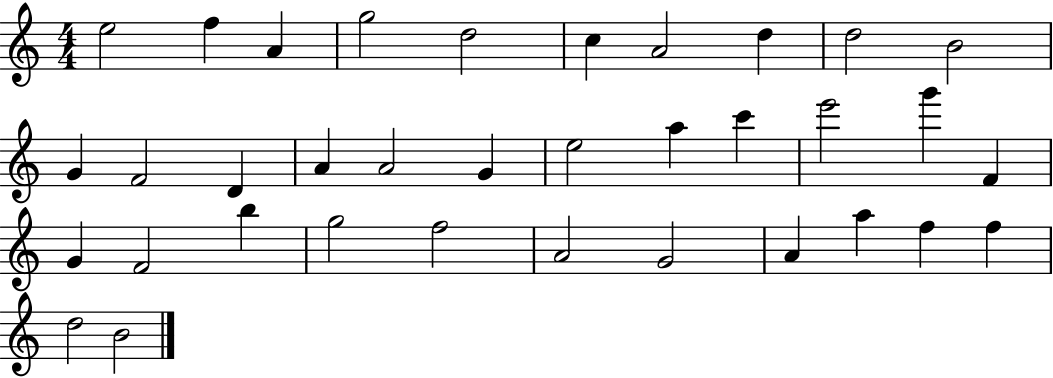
{
  \clef treble
  \numericTimeSignature
  \time 4/4
  \key c \major
  e''2 f''4 a'4 | g''2 d''2 | c''4 a'2 d''4 | d''2 b'2 | \break g'4 f'2 d'4 | a'4 a'2 g'4 | e''2 a''4 c'''4 | e'''2 g'''4 f'4 | \break g'4 f'2 b''4 | g''2 f''2 | a'2 g'2 | a'4 a''4 f''4 f''4 | \break d''2 b'2 | \bar "|."
}